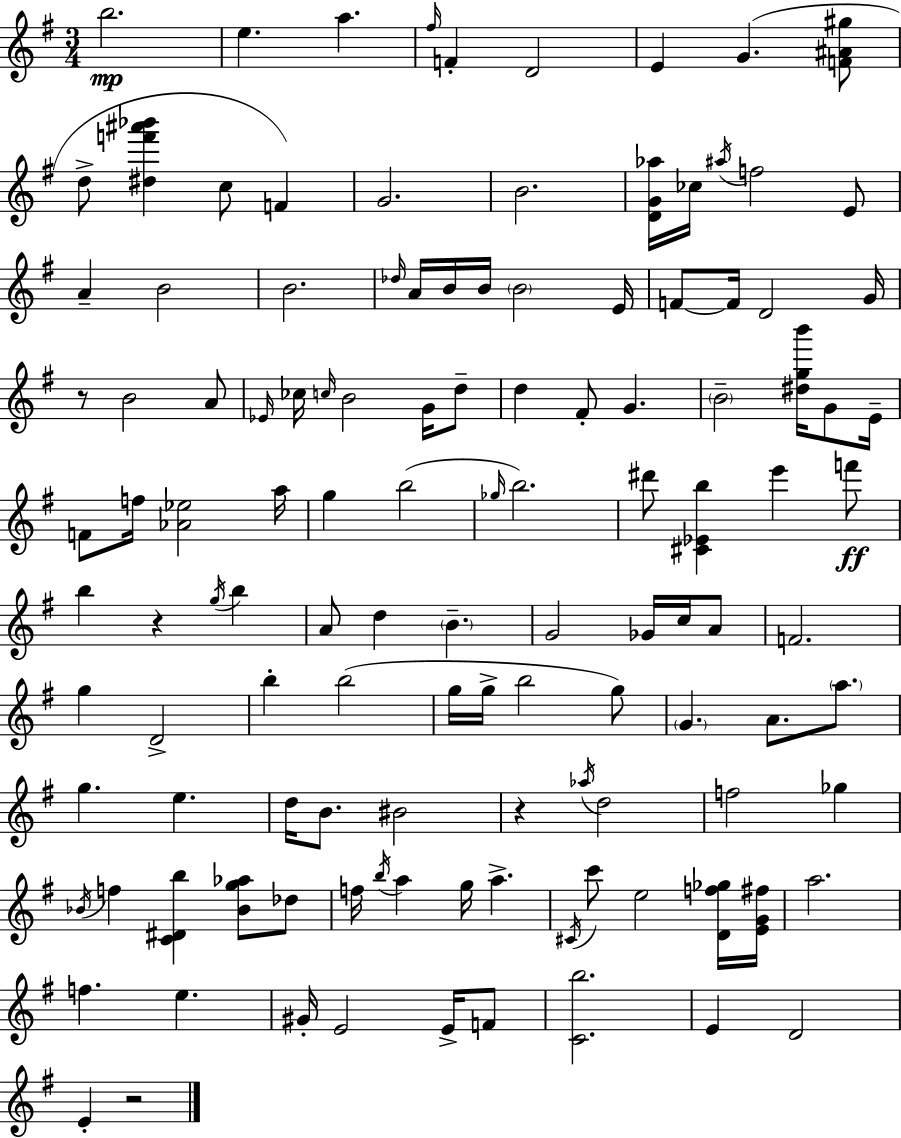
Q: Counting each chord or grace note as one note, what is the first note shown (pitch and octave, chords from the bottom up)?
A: B5